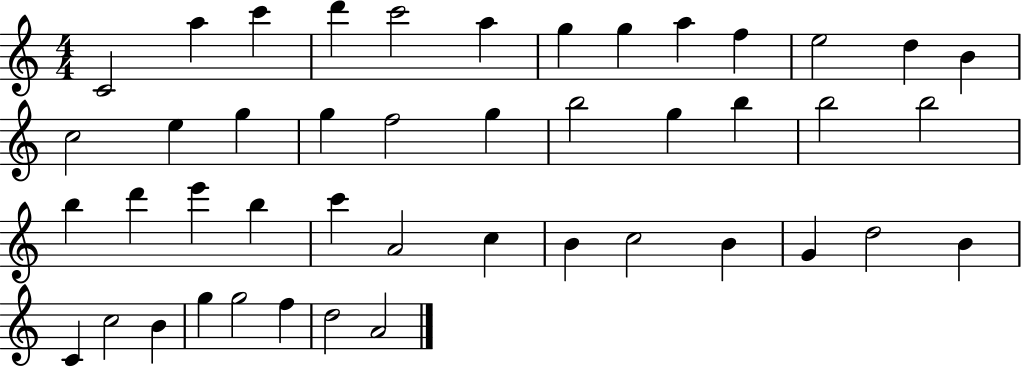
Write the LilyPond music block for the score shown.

{
  \clef treble
  \numericTimeSignature
  \time 4/4
  \key c \major
  c'2 a''4 c'''4 | d'''4 c'''2 a''4 | g''4 g''4 a''4 f''4 | e''2 d''4 b'4 | \break c''2 e''4 g''4 | g''4 f''2 g''4 | b''2 g''4 b''4 | b''2 b''2 | \break b''4 d'''4 e'''4 b''4 | c'''4 a'2 c''4 | b'4 c''2 b'4 | g'4 d''2 b'4 | \break c'4 c''2 b'4 | g''4 g''2 f''4 | d''2 a'2 | \bar "|."
}